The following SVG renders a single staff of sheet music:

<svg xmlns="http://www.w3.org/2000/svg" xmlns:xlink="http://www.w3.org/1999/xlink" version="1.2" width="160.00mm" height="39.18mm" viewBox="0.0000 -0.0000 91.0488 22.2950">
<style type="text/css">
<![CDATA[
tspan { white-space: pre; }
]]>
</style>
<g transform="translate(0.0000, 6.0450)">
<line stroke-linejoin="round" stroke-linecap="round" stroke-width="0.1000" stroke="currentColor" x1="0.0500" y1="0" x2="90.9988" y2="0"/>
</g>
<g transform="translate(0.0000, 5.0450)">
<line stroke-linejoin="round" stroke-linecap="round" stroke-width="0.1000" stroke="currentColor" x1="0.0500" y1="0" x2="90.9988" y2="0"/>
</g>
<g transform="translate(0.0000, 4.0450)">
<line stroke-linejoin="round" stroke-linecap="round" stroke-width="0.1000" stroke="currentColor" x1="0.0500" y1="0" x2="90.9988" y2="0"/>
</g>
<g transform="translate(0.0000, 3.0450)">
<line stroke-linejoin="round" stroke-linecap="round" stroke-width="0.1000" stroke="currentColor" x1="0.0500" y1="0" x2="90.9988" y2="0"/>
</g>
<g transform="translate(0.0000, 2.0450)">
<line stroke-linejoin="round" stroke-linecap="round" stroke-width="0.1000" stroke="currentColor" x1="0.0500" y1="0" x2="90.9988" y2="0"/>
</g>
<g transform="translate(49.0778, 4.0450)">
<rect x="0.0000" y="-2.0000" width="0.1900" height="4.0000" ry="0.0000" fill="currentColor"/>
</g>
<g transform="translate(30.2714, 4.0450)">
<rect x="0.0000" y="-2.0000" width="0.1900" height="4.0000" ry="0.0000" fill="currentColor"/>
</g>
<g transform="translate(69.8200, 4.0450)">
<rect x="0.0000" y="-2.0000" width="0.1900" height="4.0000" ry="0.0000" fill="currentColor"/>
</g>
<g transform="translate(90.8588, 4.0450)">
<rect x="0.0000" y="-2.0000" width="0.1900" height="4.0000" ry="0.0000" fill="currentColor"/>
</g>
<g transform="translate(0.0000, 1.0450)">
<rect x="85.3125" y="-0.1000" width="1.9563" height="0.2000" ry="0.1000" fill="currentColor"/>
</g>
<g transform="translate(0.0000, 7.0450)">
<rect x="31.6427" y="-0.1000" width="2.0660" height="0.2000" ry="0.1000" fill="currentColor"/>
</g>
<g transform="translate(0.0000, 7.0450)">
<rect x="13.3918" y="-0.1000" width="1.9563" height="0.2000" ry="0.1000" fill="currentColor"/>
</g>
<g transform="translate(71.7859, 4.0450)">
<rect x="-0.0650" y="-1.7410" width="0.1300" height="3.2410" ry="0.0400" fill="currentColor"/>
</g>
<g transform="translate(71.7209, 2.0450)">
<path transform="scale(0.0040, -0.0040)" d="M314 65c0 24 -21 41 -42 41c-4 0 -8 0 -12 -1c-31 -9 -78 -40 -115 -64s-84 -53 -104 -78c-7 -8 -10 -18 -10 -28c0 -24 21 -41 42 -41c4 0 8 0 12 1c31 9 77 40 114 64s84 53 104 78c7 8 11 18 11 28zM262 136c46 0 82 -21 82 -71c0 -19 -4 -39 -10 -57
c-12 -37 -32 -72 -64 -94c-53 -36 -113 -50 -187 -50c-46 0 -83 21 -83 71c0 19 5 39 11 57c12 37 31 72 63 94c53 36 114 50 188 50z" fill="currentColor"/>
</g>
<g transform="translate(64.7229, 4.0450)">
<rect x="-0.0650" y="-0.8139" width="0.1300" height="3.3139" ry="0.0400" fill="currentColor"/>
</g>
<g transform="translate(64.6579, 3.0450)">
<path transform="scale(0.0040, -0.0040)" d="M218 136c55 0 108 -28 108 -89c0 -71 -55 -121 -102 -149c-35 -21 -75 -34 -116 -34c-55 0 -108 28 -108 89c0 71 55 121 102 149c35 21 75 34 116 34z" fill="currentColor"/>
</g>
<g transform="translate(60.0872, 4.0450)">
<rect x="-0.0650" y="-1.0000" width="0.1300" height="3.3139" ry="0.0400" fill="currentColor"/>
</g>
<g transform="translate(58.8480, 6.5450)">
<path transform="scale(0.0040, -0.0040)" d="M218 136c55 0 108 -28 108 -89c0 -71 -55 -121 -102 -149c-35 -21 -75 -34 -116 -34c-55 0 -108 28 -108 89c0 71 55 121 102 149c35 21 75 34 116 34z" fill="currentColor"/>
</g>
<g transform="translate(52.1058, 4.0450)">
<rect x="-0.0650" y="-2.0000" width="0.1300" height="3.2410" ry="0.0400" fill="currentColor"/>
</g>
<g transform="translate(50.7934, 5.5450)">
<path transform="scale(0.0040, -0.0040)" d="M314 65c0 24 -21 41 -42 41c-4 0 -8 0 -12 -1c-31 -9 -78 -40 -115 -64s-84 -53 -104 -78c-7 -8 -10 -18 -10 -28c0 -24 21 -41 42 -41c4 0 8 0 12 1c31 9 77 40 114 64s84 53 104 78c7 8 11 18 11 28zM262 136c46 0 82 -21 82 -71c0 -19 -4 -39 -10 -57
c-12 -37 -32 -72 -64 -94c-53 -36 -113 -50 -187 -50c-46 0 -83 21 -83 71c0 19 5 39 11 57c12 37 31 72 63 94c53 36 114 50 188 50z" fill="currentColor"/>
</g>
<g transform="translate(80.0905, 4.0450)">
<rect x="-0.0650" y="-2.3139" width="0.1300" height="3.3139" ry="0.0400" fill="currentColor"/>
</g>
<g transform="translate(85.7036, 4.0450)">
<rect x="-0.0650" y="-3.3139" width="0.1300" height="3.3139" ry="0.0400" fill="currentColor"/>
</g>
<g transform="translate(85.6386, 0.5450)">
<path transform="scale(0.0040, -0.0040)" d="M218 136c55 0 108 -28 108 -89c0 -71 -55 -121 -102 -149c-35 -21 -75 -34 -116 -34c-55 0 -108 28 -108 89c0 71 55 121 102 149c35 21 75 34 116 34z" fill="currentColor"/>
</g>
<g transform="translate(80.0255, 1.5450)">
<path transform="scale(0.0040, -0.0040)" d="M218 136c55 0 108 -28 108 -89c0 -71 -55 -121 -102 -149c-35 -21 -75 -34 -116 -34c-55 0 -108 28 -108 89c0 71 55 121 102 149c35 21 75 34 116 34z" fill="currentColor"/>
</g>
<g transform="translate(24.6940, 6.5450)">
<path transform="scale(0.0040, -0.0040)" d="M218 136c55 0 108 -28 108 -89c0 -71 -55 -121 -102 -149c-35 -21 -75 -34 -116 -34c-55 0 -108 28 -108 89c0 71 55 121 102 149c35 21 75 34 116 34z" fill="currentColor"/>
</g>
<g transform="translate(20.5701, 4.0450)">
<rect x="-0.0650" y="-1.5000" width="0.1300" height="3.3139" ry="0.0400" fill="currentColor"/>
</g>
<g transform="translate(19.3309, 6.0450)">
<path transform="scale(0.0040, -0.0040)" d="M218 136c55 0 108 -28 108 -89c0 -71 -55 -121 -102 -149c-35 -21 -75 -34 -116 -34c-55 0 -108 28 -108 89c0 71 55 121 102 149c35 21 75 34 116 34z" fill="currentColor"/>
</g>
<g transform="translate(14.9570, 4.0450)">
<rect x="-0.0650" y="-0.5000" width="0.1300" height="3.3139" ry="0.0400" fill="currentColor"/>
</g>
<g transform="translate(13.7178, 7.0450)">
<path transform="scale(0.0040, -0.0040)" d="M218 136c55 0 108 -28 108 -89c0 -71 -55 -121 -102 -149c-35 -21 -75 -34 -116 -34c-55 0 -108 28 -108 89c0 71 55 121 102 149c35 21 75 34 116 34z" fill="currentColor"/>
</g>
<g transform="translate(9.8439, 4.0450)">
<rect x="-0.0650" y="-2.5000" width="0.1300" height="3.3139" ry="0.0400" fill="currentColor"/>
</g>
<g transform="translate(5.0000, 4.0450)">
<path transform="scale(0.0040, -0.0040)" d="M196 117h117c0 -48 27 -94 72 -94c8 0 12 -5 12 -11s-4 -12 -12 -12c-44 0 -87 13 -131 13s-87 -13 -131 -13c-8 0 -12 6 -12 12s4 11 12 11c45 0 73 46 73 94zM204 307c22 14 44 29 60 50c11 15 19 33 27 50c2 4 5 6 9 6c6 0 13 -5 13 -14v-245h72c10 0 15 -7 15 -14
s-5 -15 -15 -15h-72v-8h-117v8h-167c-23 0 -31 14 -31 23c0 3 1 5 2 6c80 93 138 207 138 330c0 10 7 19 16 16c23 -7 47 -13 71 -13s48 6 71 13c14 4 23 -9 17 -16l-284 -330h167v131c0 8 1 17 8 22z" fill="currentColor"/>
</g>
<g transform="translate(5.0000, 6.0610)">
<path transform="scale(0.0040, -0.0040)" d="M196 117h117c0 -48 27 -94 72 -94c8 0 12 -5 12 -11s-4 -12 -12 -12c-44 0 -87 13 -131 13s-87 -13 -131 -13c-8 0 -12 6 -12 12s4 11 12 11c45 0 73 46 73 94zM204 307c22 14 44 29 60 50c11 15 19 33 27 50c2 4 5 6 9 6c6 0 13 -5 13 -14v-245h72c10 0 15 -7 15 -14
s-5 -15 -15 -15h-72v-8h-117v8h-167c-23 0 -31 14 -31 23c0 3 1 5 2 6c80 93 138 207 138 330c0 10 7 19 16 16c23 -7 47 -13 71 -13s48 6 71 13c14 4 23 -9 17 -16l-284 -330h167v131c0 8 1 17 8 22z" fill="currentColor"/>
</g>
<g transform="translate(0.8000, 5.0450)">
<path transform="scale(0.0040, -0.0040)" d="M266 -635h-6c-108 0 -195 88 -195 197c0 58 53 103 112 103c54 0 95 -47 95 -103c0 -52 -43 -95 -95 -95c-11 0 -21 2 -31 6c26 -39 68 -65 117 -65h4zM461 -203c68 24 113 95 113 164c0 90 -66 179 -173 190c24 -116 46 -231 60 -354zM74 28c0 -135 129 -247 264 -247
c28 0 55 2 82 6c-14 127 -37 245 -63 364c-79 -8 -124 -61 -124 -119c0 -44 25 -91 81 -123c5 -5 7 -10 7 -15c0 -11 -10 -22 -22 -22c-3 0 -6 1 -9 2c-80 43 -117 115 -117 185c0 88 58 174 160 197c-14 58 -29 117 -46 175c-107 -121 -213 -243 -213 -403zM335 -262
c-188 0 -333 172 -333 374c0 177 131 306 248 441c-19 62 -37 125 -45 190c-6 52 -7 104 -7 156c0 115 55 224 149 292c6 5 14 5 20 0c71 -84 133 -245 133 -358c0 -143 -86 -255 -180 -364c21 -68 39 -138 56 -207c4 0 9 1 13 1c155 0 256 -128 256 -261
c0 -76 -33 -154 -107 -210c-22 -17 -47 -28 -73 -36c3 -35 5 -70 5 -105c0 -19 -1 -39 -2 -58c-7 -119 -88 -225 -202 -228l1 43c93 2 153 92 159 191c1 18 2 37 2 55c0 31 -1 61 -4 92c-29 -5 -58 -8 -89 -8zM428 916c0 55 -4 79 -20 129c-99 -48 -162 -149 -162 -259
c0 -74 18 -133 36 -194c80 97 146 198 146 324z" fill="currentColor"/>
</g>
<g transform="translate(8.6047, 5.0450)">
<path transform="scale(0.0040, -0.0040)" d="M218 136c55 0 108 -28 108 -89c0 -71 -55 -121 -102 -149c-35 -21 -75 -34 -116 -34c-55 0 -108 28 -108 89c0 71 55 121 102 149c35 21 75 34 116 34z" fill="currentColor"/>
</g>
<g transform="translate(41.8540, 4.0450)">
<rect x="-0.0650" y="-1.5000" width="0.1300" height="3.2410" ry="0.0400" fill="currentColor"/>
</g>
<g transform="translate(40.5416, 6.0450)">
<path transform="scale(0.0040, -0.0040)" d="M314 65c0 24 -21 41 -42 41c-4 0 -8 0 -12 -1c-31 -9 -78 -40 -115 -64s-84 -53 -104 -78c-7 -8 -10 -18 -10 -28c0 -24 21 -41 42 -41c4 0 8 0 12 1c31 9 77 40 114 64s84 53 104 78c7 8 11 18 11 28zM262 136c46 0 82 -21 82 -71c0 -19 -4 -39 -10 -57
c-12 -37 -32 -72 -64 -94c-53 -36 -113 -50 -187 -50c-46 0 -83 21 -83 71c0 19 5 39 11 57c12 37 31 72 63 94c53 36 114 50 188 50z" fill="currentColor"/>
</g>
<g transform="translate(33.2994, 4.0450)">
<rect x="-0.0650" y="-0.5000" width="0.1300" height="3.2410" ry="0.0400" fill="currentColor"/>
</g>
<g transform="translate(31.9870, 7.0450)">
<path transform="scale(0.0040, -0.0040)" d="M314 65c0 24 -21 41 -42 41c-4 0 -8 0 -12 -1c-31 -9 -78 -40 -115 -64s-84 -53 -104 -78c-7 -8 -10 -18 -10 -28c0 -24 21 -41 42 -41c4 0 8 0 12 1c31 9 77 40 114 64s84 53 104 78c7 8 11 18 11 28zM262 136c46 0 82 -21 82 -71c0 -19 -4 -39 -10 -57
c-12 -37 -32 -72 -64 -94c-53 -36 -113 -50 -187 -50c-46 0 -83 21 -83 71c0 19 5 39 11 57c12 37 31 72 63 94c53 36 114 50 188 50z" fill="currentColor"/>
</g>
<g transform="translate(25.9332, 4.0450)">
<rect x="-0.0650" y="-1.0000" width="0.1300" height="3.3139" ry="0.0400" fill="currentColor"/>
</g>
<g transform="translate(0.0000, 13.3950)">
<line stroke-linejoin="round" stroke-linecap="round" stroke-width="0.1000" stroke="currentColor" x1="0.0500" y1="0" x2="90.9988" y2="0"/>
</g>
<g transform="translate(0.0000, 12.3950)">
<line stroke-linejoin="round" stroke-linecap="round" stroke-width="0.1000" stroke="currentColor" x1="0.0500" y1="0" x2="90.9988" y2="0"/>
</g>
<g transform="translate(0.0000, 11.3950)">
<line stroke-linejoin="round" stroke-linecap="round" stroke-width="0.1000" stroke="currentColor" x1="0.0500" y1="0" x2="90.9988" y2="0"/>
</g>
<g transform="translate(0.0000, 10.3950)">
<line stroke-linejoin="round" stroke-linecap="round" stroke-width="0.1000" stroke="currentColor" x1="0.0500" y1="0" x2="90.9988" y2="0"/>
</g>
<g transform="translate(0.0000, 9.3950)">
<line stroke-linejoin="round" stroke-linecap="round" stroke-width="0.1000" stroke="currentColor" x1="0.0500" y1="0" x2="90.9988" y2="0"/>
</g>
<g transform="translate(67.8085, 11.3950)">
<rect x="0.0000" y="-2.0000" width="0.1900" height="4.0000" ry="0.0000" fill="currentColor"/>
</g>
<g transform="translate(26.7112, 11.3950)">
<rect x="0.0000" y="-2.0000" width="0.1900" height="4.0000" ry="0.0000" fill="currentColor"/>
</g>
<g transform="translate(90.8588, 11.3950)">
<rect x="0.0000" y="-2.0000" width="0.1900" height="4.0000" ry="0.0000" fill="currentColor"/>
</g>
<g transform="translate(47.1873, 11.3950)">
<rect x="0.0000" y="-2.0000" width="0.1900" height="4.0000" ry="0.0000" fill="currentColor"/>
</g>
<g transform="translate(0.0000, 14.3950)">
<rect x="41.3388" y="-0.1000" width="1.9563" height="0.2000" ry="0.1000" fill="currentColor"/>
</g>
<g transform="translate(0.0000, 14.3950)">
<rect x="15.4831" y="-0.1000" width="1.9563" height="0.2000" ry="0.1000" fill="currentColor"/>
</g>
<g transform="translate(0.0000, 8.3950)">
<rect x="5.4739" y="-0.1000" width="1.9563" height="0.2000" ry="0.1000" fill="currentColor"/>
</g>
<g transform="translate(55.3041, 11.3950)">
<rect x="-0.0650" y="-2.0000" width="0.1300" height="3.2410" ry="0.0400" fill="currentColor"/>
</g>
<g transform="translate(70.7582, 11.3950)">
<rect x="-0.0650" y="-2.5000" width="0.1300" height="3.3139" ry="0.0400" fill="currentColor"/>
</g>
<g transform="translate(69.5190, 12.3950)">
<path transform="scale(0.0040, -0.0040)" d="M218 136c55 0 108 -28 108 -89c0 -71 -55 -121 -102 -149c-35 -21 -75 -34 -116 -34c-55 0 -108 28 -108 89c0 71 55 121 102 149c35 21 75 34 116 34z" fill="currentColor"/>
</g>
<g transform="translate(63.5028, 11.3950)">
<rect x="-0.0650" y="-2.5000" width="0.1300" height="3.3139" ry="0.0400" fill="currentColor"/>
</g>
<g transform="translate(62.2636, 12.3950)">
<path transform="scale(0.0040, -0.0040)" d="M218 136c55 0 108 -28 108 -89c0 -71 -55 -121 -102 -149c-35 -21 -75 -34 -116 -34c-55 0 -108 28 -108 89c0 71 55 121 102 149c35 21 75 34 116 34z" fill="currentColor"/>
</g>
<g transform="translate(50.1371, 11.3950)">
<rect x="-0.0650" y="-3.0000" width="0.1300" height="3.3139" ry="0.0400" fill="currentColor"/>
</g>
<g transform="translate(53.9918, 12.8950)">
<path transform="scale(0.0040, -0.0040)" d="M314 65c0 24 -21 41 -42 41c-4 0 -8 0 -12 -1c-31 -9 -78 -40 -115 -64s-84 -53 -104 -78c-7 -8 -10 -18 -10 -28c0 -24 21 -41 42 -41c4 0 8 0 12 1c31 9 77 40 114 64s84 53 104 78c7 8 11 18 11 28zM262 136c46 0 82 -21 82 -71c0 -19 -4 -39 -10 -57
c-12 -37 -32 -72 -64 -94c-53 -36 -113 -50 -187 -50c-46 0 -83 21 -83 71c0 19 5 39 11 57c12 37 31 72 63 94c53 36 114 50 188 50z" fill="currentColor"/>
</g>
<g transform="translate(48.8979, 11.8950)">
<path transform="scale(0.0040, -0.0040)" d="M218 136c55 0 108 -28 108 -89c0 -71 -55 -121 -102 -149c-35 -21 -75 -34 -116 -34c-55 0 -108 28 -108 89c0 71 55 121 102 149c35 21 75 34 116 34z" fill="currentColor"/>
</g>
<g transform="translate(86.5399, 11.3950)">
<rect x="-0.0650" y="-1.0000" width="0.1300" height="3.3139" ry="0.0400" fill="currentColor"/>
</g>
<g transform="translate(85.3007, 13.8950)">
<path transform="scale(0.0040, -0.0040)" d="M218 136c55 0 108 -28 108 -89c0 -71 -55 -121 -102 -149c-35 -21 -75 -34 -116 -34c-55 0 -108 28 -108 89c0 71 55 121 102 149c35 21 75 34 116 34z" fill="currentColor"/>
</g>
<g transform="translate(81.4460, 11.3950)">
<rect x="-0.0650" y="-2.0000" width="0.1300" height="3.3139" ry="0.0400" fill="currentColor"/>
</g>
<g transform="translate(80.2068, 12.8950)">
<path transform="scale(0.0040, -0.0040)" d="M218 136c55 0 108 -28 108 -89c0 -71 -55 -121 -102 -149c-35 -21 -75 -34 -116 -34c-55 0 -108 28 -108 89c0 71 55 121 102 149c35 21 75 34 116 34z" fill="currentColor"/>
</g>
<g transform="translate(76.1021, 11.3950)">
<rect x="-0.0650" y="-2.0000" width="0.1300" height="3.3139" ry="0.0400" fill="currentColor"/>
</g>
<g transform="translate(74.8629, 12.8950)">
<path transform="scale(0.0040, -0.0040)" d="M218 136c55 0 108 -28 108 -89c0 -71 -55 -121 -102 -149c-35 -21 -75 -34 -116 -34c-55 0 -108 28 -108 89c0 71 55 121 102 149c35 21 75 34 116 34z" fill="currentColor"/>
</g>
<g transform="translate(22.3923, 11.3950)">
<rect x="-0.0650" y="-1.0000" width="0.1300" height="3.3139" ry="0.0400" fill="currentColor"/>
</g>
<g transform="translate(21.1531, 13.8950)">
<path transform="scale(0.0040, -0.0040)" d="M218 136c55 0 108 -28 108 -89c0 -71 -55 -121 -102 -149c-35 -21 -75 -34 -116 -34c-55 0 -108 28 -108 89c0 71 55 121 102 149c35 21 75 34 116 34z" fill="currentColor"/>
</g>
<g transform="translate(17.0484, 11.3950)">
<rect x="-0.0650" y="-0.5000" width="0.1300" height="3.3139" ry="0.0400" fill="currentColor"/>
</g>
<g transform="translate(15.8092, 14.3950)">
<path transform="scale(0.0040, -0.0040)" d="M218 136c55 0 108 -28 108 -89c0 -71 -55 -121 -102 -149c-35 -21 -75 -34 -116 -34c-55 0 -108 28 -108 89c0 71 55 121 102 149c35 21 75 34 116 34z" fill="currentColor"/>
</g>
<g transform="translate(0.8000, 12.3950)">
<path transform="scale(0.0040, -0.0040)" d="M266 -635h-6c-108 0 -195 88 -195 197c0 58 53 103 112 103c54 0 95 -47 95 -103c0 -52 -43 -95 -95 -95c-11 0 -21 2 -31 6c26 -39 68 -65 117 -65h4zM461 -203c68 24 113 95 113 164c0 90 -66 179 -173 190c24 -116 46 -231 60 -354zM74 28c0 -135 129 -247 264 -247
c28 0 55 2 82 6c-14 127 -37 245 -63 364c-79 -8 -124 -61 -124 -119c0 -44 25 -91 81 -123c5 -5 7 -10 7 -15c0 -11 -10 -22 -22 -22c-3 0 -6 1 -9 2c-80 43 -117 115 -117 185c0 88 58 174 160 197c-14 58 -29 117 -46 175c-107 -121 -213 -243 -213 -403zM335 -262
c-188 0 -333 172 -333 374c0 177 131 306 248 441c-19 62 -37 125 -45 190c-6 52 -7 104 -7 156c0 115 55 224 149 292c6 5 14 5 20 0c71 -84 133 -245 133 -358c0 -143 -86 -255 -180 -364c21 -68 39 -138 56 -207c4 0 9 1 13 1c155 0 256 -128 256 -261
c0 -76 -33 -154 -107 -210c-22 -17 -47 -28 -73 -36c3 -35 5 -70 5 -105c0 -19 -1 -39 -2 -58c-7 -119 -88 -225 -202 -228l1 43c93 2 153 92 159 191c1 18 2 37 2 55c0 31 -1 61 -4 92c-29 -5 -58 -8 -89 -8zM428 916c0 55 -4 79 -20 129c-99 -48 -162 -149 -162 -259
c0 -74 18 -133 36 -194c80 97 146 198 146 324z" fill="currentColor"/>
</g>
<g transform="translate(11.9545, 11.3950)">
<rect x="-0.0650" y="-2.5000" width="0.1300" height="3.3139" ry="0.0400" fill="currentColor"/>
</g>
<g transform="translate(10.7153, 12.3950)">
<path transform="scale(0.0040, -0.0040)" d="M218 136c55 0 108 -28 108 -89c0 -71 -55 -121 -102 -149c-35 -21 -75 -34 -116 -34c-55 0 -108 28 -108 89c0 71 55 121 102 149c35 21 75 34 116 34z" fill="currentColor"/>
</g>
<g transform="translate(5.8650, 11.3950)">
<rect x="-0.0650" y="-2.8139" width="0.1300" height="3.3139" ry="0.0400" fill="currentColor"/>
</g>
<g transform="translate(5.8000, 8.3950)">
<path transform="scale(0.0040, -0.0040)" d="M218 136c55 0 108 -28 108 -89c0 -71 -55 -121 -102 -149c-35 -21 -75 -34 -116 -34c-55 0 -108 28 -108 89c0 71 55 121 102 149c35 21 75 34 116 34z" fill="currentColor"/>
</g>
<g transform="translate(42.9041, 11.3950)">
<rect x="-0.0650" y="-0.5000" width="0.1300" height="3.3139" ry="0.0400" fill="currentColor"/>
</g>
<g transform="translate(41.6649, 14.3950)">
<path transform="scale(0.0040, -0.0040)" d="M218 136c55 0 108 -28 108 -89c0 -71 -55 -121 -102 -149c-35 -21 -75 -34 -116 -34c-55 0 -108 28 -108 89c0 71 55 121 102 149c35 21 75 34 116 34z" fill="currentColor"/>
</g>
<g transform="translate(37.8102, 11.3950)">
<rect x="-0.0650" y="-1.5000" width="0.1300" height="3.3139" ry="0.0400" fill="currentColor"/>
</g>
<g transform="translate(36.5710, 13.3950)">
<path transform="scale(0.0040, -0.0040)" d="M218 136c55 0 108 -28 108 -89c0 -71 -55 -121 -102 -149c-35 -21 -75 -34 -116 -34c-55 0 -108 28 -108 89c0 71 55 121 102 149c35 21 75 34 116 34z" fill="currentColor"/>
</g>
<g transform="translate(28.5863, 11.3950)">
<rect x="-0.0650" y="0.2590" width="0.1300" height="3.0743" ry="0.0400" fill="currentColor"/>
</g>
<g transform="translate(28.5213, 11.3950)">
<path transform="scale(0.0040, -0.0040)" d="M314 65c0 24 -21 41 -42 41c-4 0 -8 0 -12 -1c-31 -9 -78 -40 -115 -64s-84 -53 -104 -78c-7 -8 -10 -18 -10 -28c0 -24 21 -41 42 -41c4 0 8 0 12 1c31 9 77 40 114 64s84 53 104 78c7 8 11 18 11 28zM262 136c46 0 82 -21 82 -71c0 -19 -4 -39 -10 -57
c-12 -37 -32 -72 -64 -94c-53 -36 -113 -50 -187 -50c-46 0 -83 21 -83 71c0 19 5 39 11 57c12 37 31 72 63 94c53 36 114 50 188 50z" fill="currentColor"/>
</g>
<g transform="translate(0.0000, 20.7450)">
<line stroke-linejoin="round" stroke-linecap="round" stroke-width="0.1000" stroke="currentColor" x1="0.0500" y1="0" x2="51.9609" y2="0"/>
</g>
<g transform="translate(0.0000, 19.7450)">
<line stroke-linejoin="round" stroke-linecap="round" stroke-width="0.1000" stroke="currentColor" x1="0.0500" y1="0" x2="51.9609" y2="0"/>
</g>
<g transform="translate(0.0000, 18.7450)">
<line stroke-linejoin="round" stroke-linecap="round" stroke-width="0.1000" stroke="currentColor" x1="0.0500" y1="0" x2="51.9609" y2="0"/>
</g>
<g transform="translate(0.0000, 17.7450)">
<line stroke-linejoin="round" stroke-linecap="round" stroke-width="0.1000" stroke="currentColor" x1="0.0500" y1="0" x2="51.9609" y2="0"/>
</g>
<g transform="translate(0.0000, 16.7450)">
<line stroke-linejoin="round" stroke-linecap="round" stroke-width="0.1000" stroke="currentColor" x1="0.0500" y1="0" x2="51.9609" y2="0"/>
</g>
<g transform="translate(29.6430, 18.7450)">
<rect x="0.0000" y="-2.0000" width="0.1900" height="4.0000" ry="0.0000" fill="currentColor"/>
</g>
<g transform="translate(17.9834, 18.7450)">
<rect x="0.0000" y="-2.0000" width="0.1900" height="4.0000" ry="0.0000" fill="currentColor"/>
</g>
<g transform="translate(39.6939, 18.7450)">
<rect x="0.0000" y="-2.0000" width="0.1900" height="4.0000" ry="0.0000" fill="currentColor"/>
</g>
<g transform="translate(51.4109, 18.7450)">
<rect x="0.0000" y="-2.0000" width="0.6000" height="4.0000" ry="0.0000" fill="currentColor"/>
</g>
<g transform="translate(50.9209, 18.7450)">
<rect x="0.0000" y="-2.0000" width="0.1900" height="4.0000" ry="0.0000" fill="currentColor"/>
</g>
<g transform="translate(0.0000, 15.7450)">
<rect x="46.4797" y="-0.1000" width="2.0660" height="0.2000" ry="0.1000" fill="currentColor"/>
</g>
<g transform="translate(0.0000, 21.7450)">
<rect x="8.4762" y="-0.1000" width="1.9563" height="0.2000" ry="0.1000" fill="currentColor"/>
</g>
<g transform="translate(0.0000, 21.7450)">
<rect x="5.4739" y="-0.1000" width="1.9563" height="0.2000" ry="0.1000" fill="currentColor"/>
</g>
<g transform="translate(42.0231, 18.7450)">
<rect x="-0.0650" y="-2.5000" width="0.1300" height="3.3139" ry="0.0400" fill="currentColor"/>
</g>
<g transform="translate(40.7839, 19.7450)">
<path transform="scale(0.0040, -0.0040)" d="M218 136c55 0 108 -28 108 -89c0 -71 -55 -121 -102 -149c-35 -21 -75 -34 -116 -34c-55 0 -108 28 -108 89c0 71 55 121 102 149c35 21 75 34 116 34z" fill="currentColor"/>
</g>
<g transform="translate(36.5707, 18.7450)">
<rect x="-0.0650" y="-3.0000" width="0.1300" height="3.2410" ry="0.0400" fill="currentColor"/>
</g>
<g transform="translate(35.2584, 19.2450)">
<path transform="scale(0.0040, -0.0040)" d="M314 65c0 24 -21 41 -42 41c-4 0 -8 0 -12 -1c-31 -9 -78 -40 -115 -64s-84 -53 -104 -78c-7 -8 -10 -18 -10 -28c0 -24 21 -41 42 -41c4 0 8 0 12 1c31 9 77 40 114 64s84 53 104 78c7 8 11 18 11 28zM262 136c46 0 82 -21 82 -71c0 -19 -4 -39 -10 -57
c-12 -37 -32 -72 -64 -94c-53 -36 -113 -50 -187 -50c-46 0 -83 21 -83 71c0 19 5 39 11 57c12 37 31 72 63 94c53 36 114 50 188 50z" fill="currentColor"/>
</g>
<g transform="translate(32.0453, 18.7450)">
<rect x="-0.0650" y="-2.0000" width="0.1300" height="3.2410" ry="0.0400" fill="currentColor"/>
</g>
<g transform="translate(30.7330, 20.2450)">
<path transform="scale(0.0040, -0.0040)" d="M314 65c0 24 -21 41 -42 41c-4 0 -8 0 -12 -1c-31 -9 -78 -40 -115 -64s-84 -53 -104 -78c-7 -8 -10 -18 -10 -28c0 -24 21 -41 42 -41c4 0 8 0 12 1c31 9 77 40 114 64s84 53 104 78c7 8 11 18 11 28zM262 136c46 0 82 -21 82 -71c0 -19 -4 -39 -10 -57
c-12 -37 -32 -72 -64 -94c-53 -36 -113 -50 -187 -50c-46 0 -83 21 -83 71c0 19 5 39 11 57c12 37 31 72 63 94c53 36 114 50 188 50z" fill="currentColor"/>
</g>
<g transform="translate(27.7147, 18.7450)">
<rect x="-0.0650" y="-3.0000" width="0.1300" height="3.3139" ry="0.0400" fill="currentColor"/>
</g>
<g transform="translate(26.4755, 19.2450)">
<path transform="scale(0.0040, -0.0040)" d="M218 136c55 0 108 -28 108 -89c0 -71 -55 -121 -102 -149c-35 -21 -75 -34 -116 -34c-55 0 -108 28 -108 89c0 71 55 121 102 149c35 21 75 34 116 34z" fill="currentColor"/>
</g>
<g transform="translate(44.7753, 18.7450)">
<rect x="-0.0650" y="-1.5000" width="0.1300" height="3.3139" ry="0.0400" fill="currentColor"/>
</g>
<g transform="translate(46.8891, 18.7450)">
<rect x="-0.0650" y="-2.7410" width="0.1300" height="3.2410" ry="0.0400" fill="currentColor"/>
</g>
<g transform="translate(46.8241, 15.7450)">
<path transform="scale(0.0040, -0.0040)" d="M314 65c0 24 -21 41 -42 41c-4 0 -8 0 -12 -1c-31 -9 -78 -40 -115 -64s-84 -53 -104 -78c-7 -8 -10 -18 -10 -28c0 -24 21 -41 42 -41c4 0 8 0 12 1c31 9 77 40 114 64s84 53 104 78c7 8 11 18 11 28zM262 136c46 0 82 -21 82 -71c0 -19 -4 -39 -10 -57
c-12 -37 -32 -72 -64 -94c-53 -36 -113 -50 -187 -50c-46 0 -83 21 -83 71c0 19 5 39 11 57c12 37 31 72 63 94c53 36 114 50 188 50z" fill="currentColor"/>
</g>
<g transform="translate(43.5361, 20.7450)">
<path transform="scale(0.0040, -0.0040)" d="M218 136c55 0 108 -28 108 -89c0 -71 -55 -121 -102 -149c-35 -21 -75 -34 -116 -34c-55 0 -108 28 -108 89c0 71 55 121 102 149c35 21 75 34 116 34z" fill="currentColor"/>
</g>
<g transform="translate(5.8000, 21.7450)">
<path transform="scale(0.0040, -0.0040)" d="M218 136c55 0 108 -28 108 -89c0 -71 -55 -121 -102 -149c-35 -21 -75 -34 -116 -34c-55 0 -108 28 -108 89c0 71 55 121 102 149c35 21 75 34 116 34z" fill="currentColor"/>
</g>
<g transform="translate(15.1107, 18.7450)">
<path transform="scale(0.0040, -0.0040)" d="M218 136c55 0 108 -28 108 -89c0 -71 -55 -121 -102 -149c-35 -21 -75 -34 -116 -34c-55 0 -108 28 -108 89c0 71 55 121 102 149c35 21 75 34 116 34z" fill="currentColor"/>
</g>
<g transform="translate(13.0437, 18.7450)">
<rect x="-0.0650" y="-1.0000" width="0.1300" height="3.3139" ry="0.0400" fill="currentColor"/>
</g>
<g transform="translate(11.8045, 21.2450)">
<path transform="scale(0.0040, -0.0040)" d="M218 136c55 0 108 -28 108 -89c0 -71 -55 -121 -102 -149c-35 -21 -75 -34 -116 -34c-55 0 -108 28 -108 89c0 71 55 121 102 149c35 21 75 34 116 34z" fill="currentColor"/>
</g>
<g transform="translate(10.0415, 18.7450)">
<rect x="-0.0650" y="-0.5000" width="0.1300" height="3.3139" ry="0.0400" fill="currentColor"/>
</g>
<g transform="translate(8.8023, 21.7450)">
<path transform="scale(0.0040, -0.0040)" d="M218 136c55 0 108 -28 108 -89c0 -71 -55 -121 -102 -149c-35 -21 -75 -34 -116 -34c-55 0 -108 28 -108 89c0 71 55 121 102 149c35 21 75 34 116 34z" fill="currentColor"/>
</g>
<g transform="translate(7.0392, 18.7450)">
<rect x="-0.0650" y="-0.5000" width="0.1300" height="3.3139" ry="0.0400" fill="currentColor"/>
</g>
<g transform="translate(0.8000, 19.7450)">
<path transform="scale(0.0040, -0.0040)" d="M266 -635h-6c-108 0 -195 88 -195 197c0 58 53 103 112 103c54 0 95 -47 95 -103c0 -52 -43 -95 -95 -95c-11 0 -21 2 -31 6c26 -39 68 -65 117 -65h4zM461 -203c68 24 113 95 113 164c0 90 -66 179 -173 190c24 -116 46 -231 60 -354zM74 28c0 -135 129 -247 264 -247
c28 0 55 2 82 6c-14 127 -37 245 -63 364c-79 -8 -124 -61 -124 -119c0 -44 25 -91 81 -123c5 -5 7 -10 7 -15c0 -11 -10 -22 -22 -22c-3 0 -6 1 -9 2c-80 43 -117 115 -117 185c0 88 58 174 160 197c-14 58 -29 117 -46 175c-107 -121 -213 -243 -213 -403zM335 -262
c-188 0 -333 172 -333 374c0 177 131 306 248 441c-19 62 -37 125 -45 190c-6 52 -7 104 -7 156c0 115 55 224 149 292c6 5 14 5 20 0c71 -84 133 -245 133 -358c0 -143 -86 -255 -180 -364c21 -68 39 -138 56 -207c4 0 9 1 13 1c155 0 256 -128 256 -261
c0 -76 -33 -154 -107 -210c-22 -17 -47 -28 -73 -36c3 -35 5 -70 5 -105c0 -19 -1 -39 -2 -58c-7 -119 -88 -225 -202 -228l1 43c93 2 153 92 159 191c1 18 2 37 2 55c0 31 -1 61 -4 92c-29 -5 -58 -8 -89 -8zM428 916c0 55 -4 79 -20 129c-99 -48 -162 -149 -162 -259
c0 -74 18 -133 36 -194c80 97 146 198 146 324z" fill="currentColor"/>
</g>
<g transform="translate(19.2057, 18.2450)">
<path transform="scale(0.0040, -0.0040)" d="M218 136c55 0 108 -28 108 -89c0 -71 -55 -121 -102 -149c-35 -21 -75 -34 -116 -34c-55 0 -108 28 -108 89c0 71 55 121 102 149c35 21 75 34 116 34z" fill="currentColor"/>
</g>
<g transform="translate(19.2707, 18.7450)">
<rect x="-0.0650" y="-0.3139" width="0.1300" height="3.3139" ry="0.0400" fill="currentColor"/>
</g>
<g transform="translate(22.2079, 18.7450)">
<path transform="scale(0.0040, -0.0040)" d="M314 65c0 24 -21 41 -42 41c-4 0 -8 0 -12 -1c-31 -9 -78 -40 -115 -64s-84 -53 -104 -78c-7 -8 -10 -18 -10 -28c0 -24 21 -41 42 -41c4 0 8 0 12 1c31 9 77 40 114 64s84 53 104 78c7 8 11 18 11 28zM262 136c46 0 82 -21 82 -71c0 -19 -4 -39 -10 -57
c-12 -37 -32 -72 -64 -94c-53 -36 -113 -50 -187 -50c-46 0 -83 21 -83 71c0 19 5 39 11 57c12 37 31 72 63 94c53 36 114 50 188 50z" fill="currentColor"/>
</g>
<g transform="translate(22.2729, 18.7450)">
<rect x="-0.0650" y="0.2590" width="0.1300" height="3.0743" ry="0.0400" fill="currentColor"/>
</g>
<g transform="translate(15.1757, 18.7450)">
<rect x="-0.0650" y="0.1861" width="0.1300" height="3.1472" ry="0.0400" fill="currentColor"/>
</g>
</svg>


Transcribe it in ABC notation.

X:1
T:
M:4/4
L:1/8
K:C
G2 C2 E2 D2 | C4 E4 | F4 D2 d2 | f4 g2 b2 |
a2 G2 C2 D2 | B4 E2 C2 | A2 F4 G2 | G2 F2 F2 D2 |
C2 C2 D2 B2 | c2 B4 A2 | F4 A4 | G2 E2 a4 |]